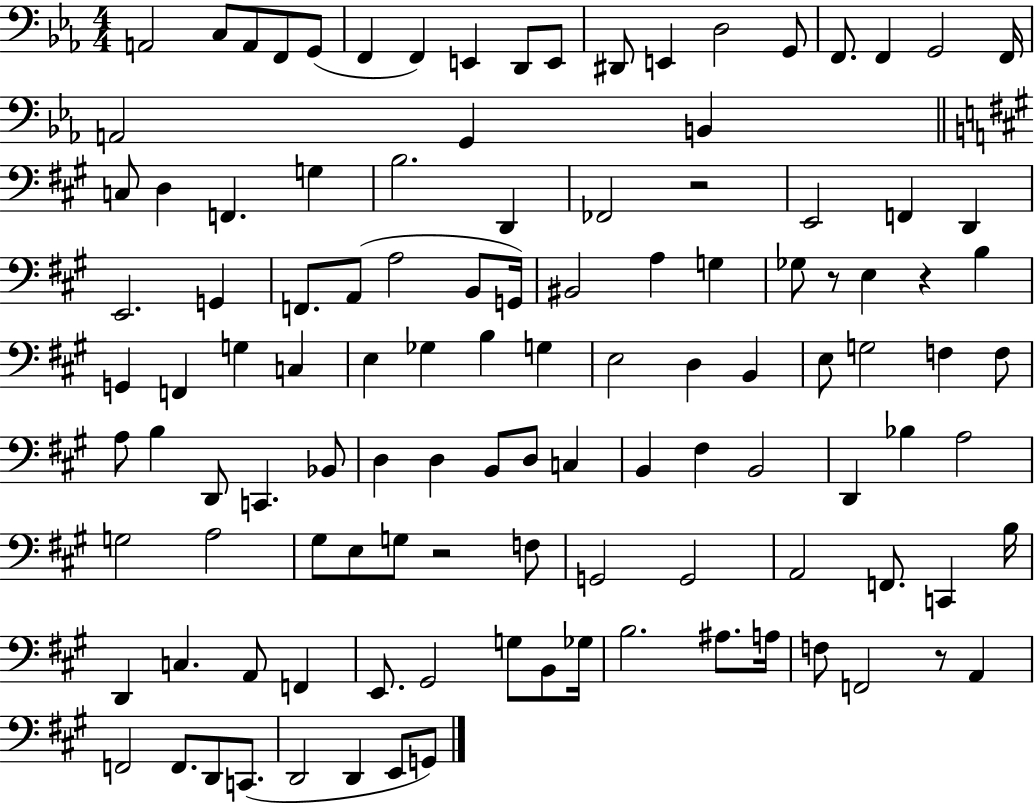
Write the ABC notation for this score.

X:1
T:
M:4/4
L:1/8
K:Eb clef=bass
=A,,4 C, =A,, F,, (G,, | F,,2 F,,2) =E,,2 D,, =E,, | ^D,, =E,,2 =D,4 G,, | F,,3/2 F,,2 G,,4 F,,/2 |
=A,,4 G,,2 =B,,2 ||
K:A clef=bass
=C, D,2 =F,,3 =G,2 | B,6 D,,2 | _F,,4 z4 | E,,4 =F,,2 D,,2 |
E,,6 =G,,2 | =F,,3/2 (A,, A,4 B,, =G,,/2) | ^B,,4 A,2 =G,2 | _G, z E,2 z2 B,2 |
=G,,2 =F,,2 =G,2 =C,2 | E,2 _G,2 B,2 =G,2 | E,4 D,2 B,,2 | E, =G,4 =F,2 =F, |
A, B,2 D,, =C,,3 _B,, | D,2 D,2 B,, D, =C,2 | B,,2 F,2 B,,4 | D,,2 _B,2 A,4 |
=G,4 A,4 | G, E, =G, z4 =F, | =G,,4 =G,,4 | A,,4 =F,,3/2 =C,,2 B,/2 |
D,,2 =C,3 A,, =F,,2 | E,,3/2 G,,4 =G, B,, _G,/2 | B,6 ^A,3/2 =A,/2 | =F, =F,,4 z A,,2 |
=F,,4 =F,,3/2 D,, (=C,,3/2 | D,,4 D,,2 E,, =G,,) |]